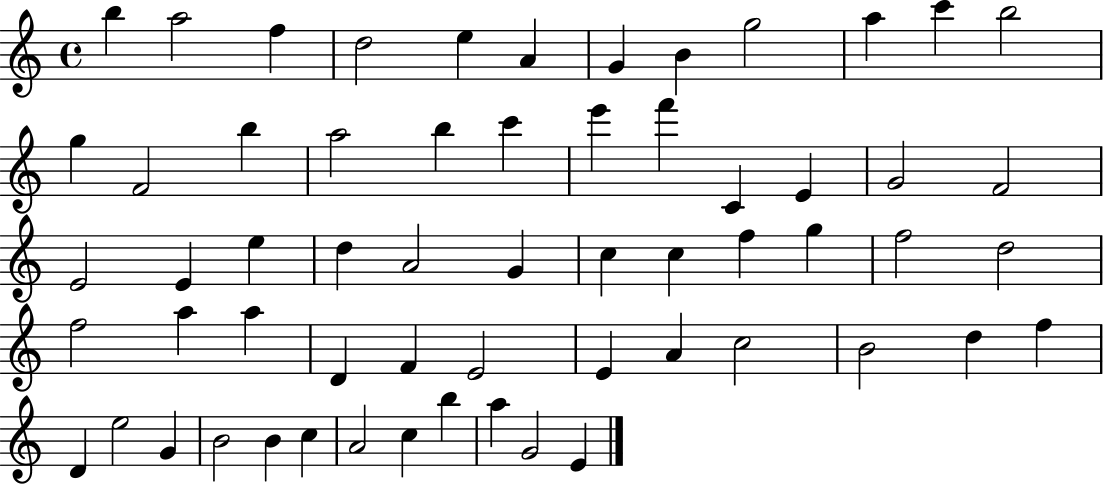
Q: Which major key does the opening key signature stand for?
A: C major